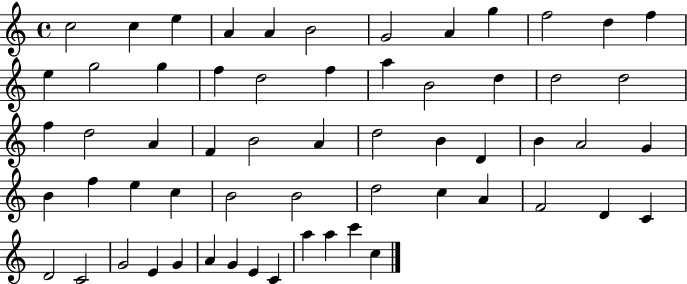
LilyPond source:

{
  \clef treble
  \time 4/4
  \defaultTimeSignature
  \key c \major
  c''2 c''4 e''4 | a'4 a'4 b'2 | g'2 a'4 g''4 | f''2 d''4 f''4 | \break e''4 g''2 g''4 | f''4 d''2 f''4 | a''4 b'2 d''4 | d''2 d''2 | \break f''4 d''2 a'4 | f'4 b'2 a'4 | d''2 b'4 d'4 | b'4 a'2 g'4 | \break b'4 f''4 e''4 c''4 | b'2 b'2 | d''2 c''4 a'4 | f'2 d'4 c'4 | \break d'2 c'2 | g'2 e'4 g'4 | a'4 g'4 e'4 c'4 | a''4 a''4 c'''4 c''4 | \break \bar "|."
}